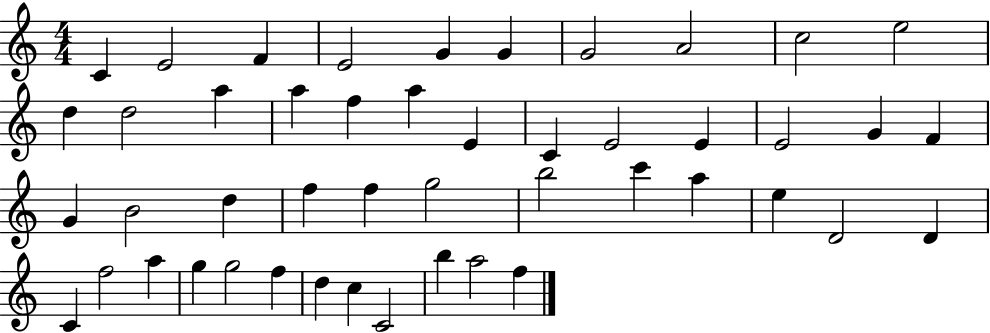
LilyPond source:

{
  \clef treble
  \numericTimeSignature
  \time 4/4
  \key c \major
  c'4 e'2 f'4 | e'2 g'4 g'4 | g'2 a'2 | c''2 e''2 | \break d''4 d''2 a''4 | a''4 f''4 a''4 e'4 | c'4 e'2 e'4 | e'2 g'4 f'4 | \break g'4 b'2 d''4 | f''4 f''4 g''2 | b''2 c'''4 a''4 | e''4 d'2 d'4 | \break c'4 f''2 a''4 | g''4 g''2 f''4 | d''4 c''4 c'2 | b''4 a''2 f''4 | \break \bar "|."
}